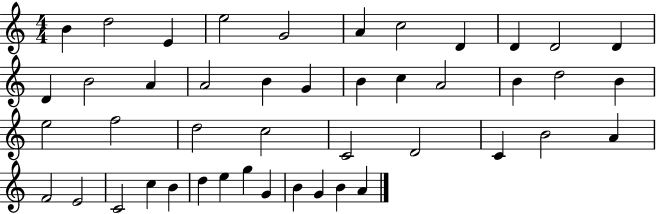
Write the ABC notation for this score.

X:1
T:
M:4/4
L:1/8
K:C
B2 d4 E2 | e4 G4 | A2 c4 D2 | D2 D4 D2 |
D2 B4 A2 | A4 B2 G2 | B2 c2 A4 | B2 d4 B2 |
e4 f4 | d4 c4 | C4 D4 | C2 B4 A2 |
F4 E4 | C4 c2 B2 | d2 e2 g2 G2 | B2 G2 B2 A2 |]